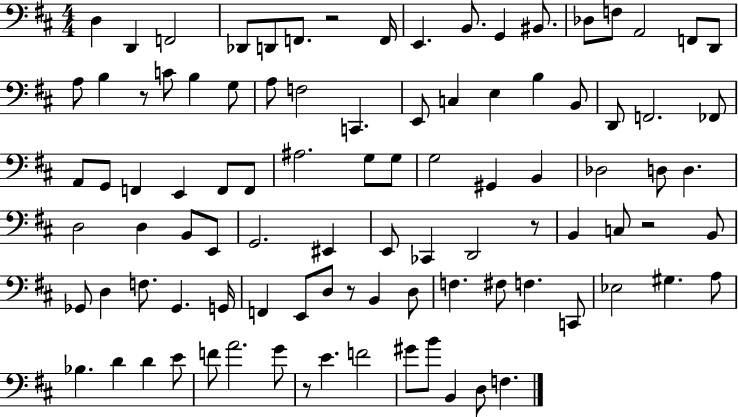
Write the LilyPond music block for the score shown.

{
  \clef bass
  \numericTimeSignature
  \time 4/4
  \key d \major
  d4 d,4 f,2 | des,8 d,8 f,8. r2 f,16 | e,4. b,8. g,4 bis,8. | des8 f8 a,2 f,8 d,8 | \break a8 b4 r8 c'8 b4 g8 | a8 f2 c,4. | e,8 c4 e4 b4 b,8 | d,8 f,2. fes,8 | \break a,8 g,8 f,4 e,4 f,8 f,8 | ais2. g8 g8 | g2 gis,4 b,4 | des2 d8 d4. | \break d2 d4 b,8 e,8 | g,2. eis,4 | e,8 ces,4 d,2 r8 | b,4 c8 r2 b,8 | \break ges,8 d4 f8. ges,4. g,16 | f,4 e,8 d8 r8 b,4 d8 | f4. fis8 f4. c,8 | ees2 gis4. a8 | \break bes4. d'4 d'4 e'8 | f'8 a'2. g'8 | r8 e'4. f'2 | gis'8 b'8 b,4 d8 f4. | \break \bar "|."
}